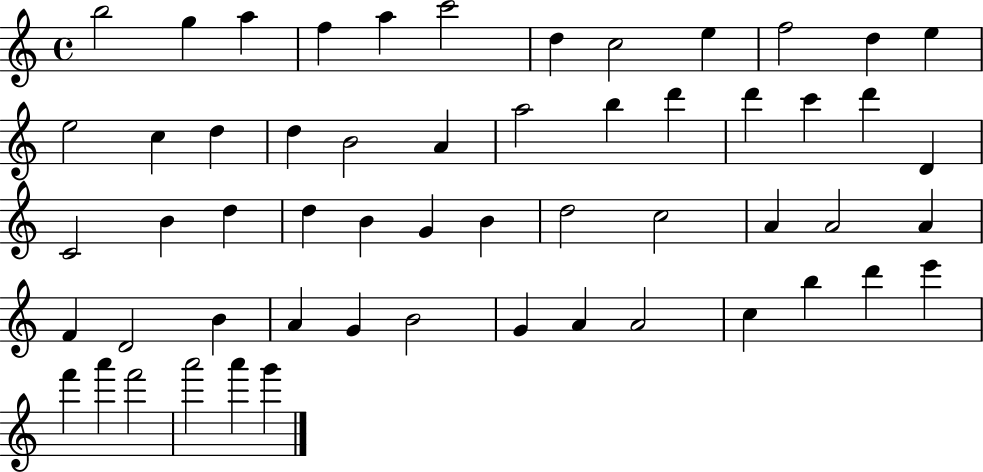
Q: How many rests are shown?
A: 0